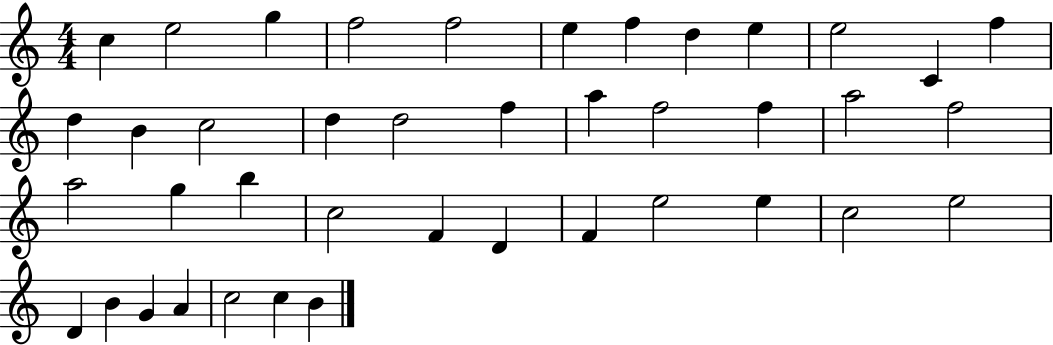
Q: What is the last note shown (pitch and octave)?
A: B4